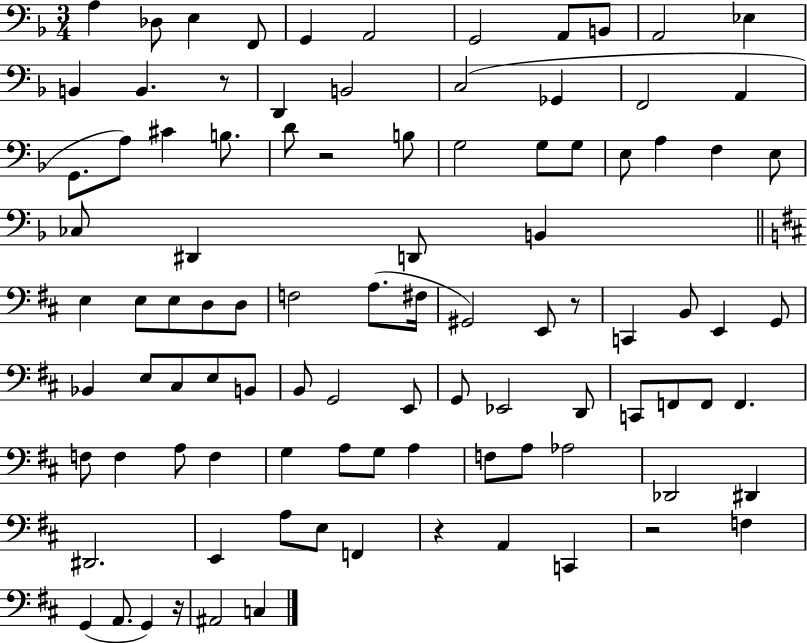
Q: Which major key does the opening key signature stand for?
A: F major